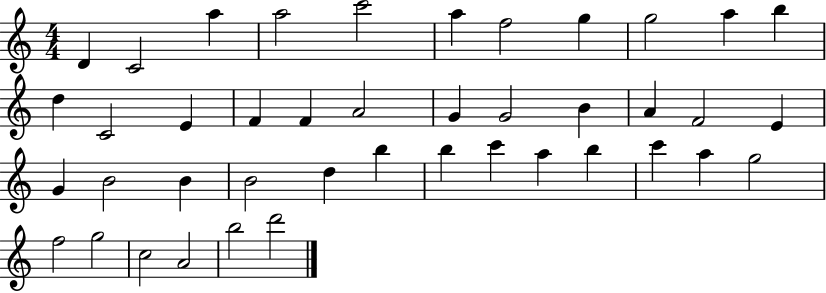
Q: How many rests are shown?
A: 0